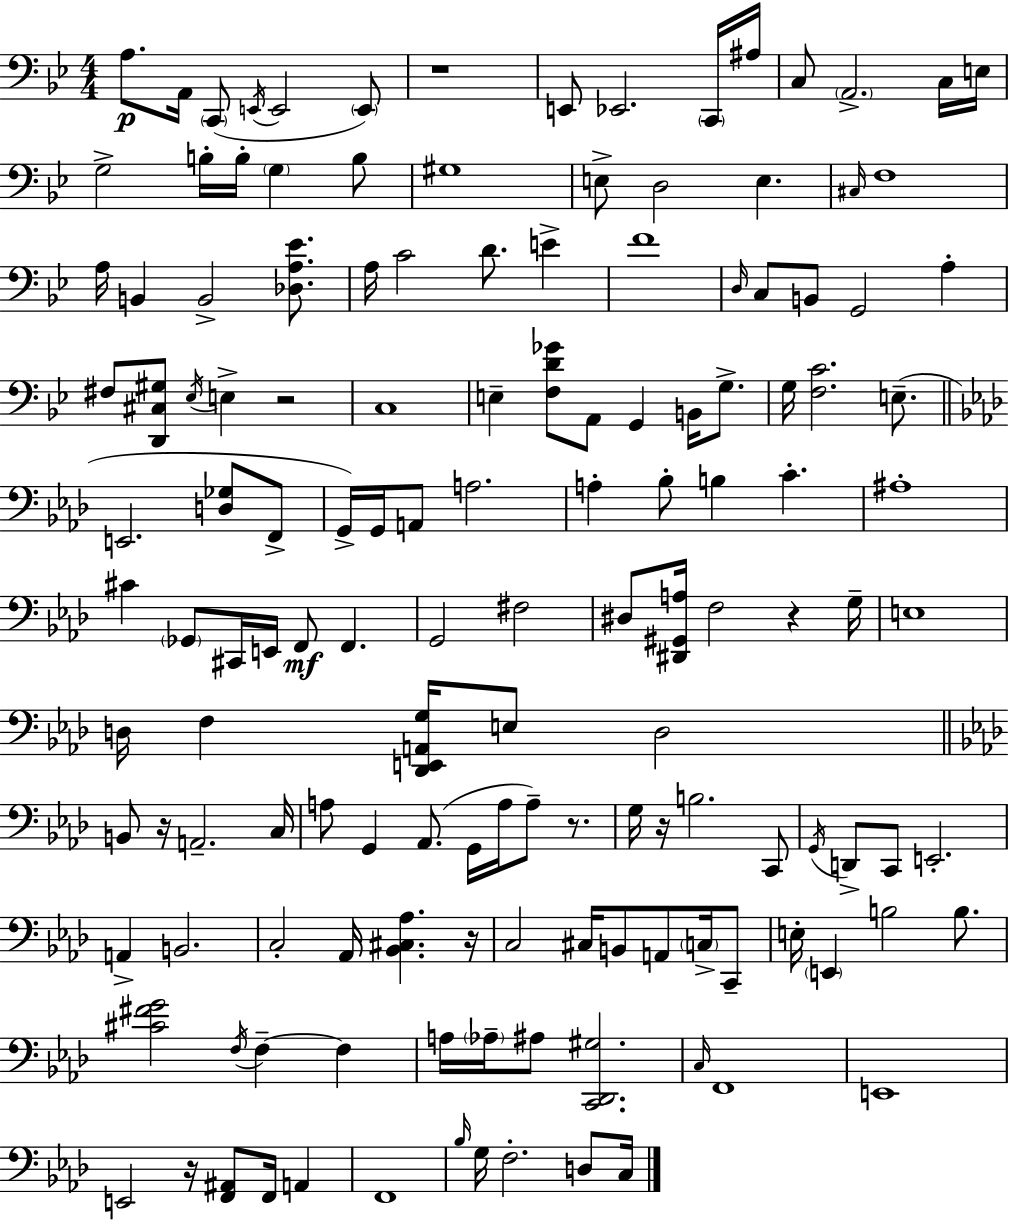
{
  \clef bass
  \numericTimeSignature
  \time 4/4
  \key bes \major
  a8.\p a,16 \parenthesize c,8( \acciaccatura { e,16 } e,2 \parenthesize e,8) | r1 | e,8 ees,2. \parenthesize c,16 ais16 | c8 \parenthesize a,2.-> c16 e16 | \break g2-> b16-. b16-. \parenthesize g4 b8 | gis1 | e8-> d2 e4. | \grace { cis16 } f1 | \break a16 b,4 b,2-> <des a ees'>8. | a16 c'2 d'8. e'4-> | f'1 | \grace { d16 } c8 b,8 g,2 a4-. | \break fis8 <d, cis gis>8 \acciaccatura { ees16 } e4-> r2 | c1 | e4-- <f d' ges'>8 a,8 g,4 b,16 g8.-> | g16 <f c'>2. e8.--( | \break \bar "||" \break \key f \minor e,2. <d ges>8 f,8-> | g,16->) g,16 a,8 a2. | a4-. bes8-. b4 c'4.-. | ais1-. | \break cis'4 \parenthesize ges,8 cis,16 e,16 f,8\mf f,4. | g,2 fis2 | dis8 <dis, gis, a>16 f2 r4 g16-- | e1 | \break d16 f4 <des, e, a, g>16 e8 d2 | \bar "||" \break \key f \minor b,8 r16 a,2.-- c16 | a8 g,4 aes,8.( g,16 a16 a8--) r8. | g16 r16 b2. c,8 | \acciaccatura { g,16 } d,8-> c,8 e,2.-. | \break a,4-> b,2. | c2-. aes,16 <bes, cis aes>4. r16 | c2 cis16 b,8 a,8 \parenthesize c16-> c,8-- | e16-. \parenthesize e,4 b2 b8. | \break <cis' fis' g'>2 \acciaccatura { f16 } f4--~ f4 | a16 \parenthesize aes16-- ais8 <c, des, gis>2. | \grace { c16 } f,1 | e,1 | \break e,2 r16 <f, ais,>8 f,16 a,4 | f,1 | \grace { bes16 } g16 f2.-. d8 c16 | \bar "|."
}